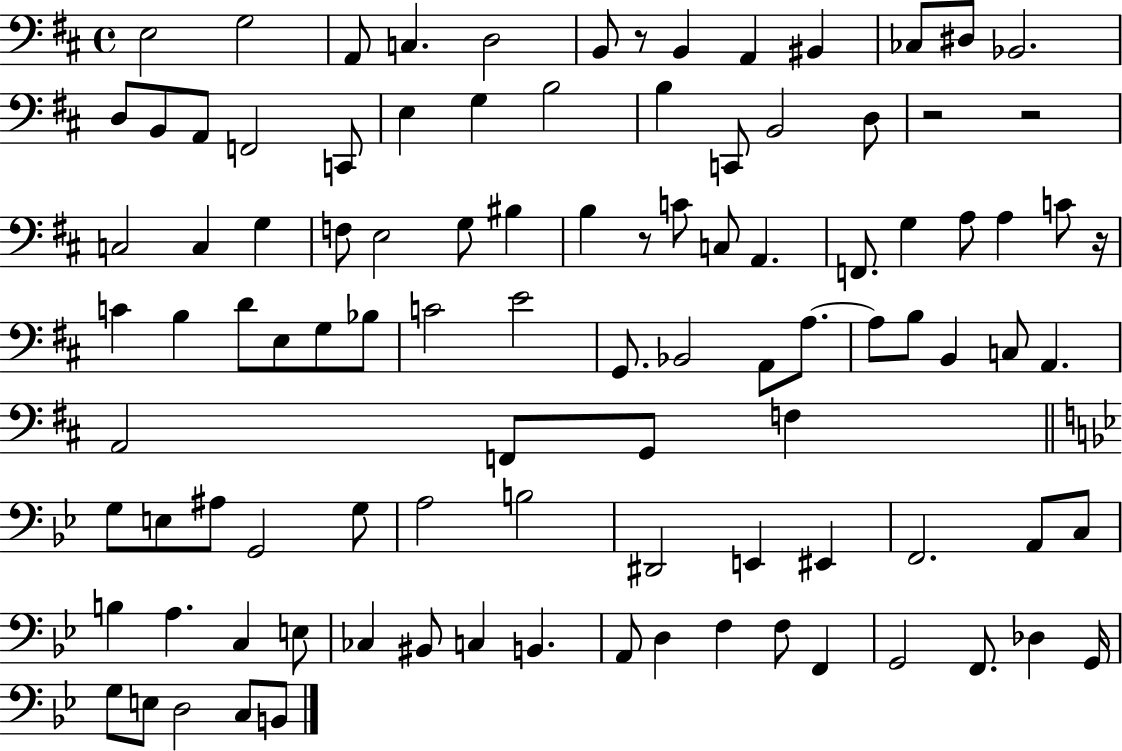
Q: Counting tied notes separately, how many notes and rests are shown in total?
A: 101